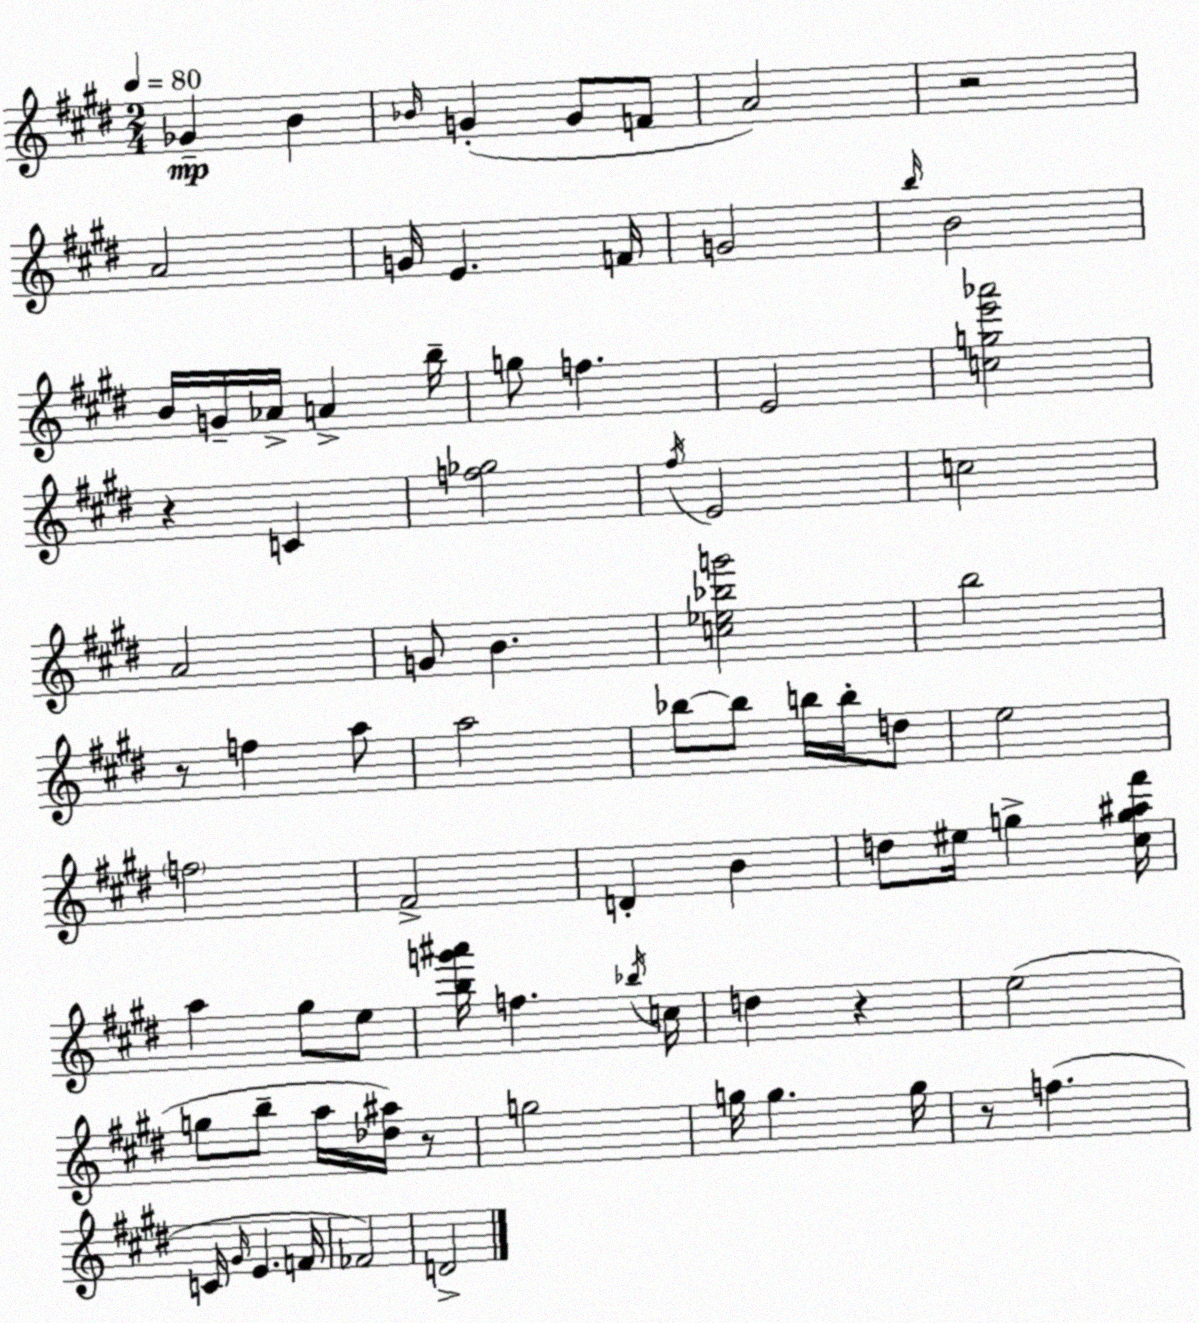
X:1
T:
M:2/4
L:1/8
Q:1/4=80
K:E
!mp!!tenuto!_G2 B2 | {_B/2} (.=G2 =G =F | A4) | z4 |
A4 | =G/2 E3 =F/2 | =G4 | {b/2} B4 |
B/2 !tenuto!=G/2 !accent!_A/2 !accent!=A2 !tenuto!b/2 | =g =f3 | E4 | [=c=ge'_a']4 |
z2 =C2 | [=f_g]4 | {/f/2} E4 | =c4 |
A4 | =G B3 | [=c_e_b=g']4 | b4 |
z =f2 a | a4 | _b- _b =b/2 .=b/2 =d | e4 |
=f4 | !accent!F4 | .=D2 B2 | =d ^e/2 !accent!=g2 [c=g^af']/2 |
a2 g e | [b=g'^a']/2 =f3 {/_b/2} =c/2 | =d2 z2 | (e4 |
=g !tenuto!b a/2 [_d^a]/2) z | =g4 | =g/2 =g3 =g/2 | z (=f3 |
=C/2 {G/2} E3 =F/2 | _F4) | !accent!=D4 |]